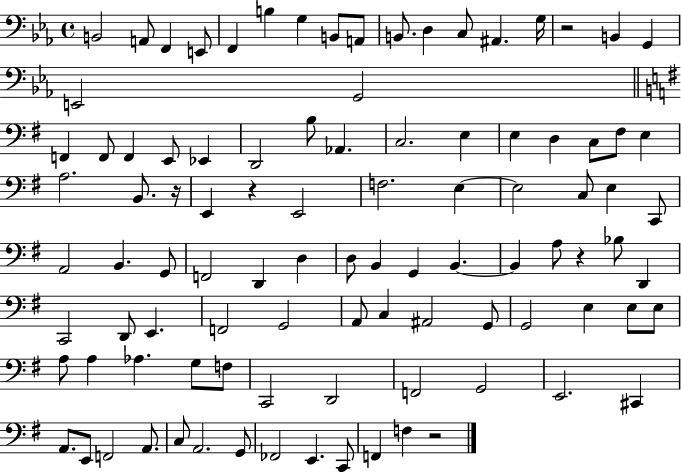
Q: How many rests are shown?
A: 5